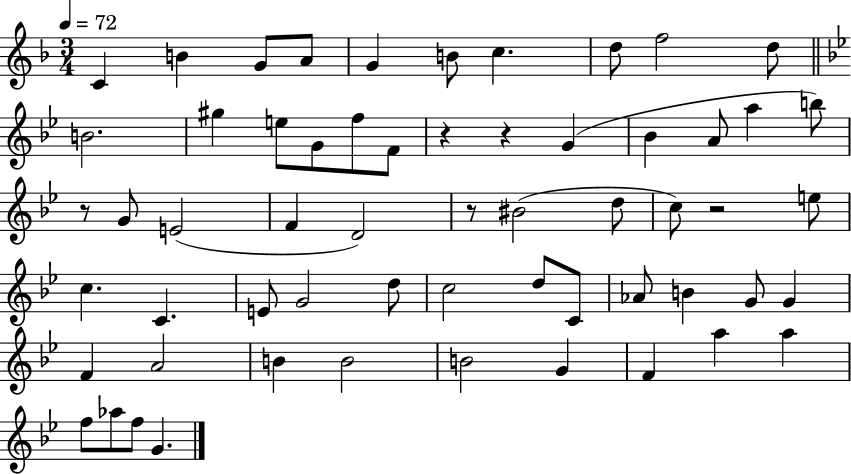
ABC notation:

X:1
T:
M:3/4
L:1/8
Q:1/4=72
K:F
C2 =B2 G A | G2 =B c3 | d f4 d ||
K:Gm
=B6 | ^g2 =e =G f F | z2 z2 (G2 | B2 A a2 =b) |
z G (=E4 | F2 D4) | z (^B4 d | c) z4 =e |
c3 C3 | =E G4 d | c4 d C | _A =B2 G G2 |
F2 A4 | =B2 =B4 | =B4 G2 | F2 a2 a2 |
f _a f G3 |]